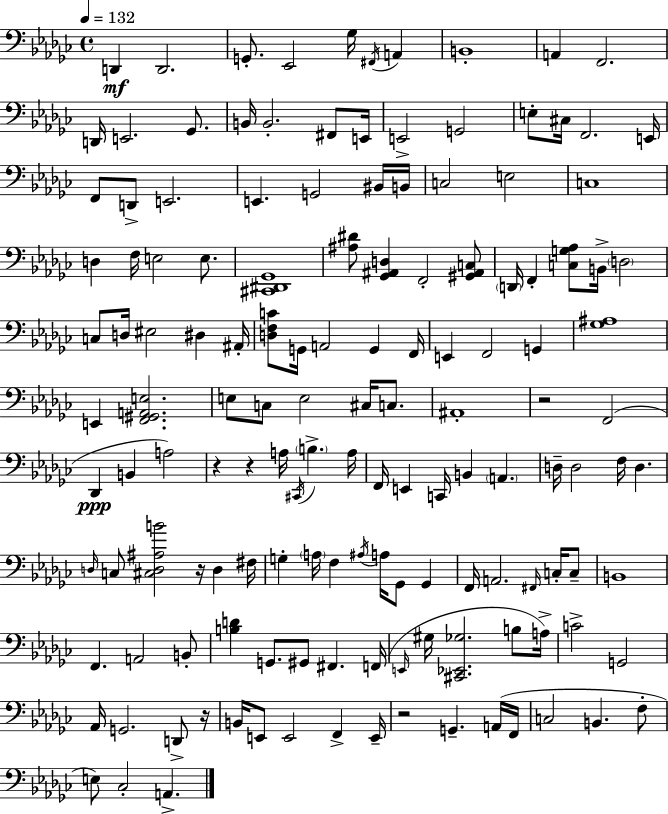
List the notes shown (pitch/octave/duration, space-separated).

D2/q D2/h. G2/e. Eb2/h Gb3/s {F#2/s} A2/q B2/w A2/q F2/h. D2/s E2/h. Gb2/e. B2/s B2/h. F#2/e E2/s E2/h G2/h E3/e C#3/s F2/h. E2/s F2/e D2/e E2/h. E2/q. G2/h B#2/s B2/s C3/h E3/h C3/w D3/q F3/s E3/h E3/e. [C#2,D#2,Gb2]/w [A#3,D#4]/e [Gb2,A#2,D3]/q F2/h [G#2,A#2,C3]/e D2/s F2/q [C3,G3,Ab3]/e B2/s D3/h C3/e D3/s E#3/h D#3/q A#2/s [D3,F3,C4]/e G2/s A2/h G2/q F2/s E2/q F2/h G2/q [Gb3,A#3]/w E2/q [F2,G#2,A2,E3]/h. E3/e C3/e E3/h C#3/s C3/e. A#2/w R/h F2/h Db2/q B2/q A3/h R/q R/q A3/s {C#2/s} B3/q. A3/s F2/s E2/q C2/s B2/q A2/q. D3/s D3/h F3/s D3/q. {D3/s} C3/e [C#3,D3,A#3,B4]/h R/s D3/q F#3/s G3/q A3/s F3/q {A#3/s} A3/s Gb2/e Gb2/q F2/s A2/h. {F#2/s} C3/s C3/e B2/w F2/q. A2/h B2/e [B3,D4]/q G2/e. G#2/e F#2/q. F2/s {E2/s} G#3/s [C#2,Eb2,Gb3]/h. B3/e A3/s C4/h G2/h Ab2/s G2/h. D2/e R/s B2/s E2/e E2/h F2/q E2/s R/h G2/q. A2/s F2/s C3/h B2/q. F3/e E3/e Cb3/h A2/q.